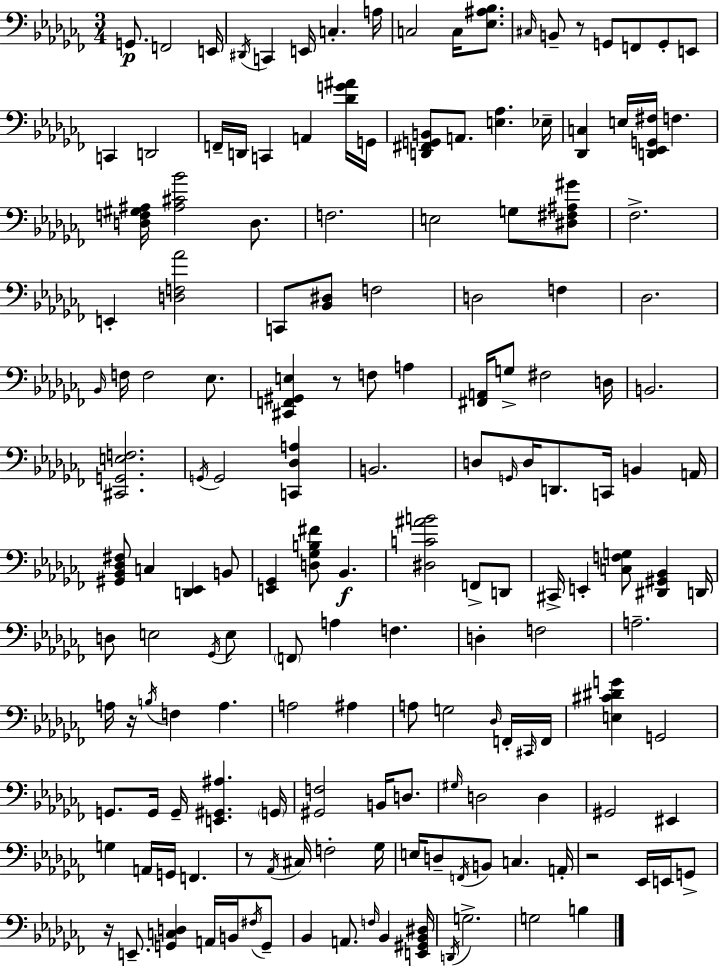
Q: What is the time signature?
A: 3/4